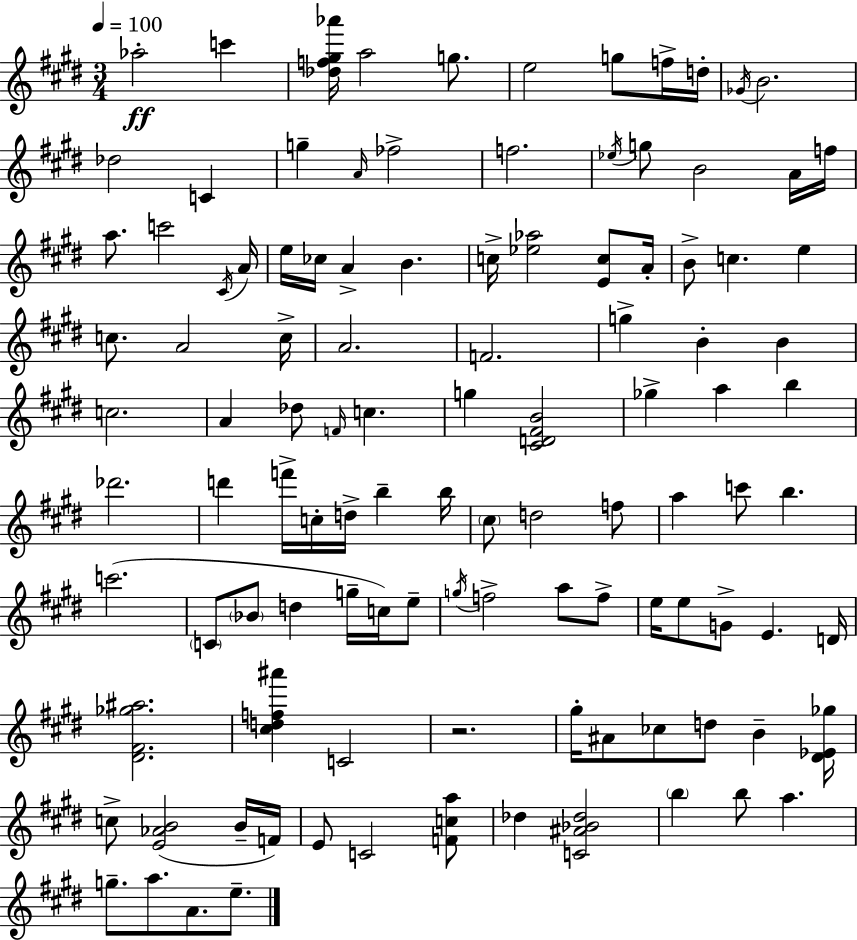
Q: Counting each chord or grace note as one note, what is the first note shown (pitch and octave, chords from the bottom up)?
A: Ab5